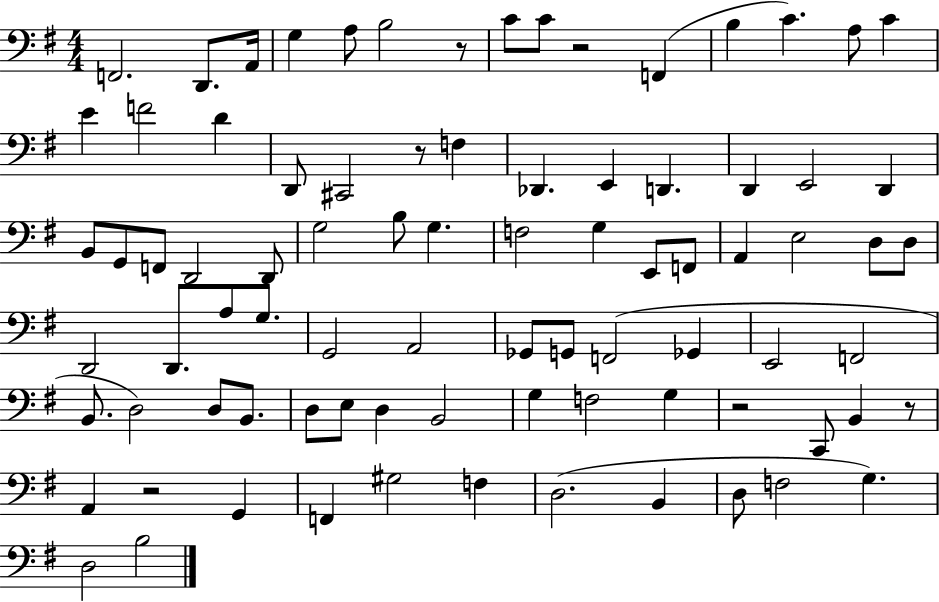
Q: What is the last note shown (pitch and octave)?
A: B3